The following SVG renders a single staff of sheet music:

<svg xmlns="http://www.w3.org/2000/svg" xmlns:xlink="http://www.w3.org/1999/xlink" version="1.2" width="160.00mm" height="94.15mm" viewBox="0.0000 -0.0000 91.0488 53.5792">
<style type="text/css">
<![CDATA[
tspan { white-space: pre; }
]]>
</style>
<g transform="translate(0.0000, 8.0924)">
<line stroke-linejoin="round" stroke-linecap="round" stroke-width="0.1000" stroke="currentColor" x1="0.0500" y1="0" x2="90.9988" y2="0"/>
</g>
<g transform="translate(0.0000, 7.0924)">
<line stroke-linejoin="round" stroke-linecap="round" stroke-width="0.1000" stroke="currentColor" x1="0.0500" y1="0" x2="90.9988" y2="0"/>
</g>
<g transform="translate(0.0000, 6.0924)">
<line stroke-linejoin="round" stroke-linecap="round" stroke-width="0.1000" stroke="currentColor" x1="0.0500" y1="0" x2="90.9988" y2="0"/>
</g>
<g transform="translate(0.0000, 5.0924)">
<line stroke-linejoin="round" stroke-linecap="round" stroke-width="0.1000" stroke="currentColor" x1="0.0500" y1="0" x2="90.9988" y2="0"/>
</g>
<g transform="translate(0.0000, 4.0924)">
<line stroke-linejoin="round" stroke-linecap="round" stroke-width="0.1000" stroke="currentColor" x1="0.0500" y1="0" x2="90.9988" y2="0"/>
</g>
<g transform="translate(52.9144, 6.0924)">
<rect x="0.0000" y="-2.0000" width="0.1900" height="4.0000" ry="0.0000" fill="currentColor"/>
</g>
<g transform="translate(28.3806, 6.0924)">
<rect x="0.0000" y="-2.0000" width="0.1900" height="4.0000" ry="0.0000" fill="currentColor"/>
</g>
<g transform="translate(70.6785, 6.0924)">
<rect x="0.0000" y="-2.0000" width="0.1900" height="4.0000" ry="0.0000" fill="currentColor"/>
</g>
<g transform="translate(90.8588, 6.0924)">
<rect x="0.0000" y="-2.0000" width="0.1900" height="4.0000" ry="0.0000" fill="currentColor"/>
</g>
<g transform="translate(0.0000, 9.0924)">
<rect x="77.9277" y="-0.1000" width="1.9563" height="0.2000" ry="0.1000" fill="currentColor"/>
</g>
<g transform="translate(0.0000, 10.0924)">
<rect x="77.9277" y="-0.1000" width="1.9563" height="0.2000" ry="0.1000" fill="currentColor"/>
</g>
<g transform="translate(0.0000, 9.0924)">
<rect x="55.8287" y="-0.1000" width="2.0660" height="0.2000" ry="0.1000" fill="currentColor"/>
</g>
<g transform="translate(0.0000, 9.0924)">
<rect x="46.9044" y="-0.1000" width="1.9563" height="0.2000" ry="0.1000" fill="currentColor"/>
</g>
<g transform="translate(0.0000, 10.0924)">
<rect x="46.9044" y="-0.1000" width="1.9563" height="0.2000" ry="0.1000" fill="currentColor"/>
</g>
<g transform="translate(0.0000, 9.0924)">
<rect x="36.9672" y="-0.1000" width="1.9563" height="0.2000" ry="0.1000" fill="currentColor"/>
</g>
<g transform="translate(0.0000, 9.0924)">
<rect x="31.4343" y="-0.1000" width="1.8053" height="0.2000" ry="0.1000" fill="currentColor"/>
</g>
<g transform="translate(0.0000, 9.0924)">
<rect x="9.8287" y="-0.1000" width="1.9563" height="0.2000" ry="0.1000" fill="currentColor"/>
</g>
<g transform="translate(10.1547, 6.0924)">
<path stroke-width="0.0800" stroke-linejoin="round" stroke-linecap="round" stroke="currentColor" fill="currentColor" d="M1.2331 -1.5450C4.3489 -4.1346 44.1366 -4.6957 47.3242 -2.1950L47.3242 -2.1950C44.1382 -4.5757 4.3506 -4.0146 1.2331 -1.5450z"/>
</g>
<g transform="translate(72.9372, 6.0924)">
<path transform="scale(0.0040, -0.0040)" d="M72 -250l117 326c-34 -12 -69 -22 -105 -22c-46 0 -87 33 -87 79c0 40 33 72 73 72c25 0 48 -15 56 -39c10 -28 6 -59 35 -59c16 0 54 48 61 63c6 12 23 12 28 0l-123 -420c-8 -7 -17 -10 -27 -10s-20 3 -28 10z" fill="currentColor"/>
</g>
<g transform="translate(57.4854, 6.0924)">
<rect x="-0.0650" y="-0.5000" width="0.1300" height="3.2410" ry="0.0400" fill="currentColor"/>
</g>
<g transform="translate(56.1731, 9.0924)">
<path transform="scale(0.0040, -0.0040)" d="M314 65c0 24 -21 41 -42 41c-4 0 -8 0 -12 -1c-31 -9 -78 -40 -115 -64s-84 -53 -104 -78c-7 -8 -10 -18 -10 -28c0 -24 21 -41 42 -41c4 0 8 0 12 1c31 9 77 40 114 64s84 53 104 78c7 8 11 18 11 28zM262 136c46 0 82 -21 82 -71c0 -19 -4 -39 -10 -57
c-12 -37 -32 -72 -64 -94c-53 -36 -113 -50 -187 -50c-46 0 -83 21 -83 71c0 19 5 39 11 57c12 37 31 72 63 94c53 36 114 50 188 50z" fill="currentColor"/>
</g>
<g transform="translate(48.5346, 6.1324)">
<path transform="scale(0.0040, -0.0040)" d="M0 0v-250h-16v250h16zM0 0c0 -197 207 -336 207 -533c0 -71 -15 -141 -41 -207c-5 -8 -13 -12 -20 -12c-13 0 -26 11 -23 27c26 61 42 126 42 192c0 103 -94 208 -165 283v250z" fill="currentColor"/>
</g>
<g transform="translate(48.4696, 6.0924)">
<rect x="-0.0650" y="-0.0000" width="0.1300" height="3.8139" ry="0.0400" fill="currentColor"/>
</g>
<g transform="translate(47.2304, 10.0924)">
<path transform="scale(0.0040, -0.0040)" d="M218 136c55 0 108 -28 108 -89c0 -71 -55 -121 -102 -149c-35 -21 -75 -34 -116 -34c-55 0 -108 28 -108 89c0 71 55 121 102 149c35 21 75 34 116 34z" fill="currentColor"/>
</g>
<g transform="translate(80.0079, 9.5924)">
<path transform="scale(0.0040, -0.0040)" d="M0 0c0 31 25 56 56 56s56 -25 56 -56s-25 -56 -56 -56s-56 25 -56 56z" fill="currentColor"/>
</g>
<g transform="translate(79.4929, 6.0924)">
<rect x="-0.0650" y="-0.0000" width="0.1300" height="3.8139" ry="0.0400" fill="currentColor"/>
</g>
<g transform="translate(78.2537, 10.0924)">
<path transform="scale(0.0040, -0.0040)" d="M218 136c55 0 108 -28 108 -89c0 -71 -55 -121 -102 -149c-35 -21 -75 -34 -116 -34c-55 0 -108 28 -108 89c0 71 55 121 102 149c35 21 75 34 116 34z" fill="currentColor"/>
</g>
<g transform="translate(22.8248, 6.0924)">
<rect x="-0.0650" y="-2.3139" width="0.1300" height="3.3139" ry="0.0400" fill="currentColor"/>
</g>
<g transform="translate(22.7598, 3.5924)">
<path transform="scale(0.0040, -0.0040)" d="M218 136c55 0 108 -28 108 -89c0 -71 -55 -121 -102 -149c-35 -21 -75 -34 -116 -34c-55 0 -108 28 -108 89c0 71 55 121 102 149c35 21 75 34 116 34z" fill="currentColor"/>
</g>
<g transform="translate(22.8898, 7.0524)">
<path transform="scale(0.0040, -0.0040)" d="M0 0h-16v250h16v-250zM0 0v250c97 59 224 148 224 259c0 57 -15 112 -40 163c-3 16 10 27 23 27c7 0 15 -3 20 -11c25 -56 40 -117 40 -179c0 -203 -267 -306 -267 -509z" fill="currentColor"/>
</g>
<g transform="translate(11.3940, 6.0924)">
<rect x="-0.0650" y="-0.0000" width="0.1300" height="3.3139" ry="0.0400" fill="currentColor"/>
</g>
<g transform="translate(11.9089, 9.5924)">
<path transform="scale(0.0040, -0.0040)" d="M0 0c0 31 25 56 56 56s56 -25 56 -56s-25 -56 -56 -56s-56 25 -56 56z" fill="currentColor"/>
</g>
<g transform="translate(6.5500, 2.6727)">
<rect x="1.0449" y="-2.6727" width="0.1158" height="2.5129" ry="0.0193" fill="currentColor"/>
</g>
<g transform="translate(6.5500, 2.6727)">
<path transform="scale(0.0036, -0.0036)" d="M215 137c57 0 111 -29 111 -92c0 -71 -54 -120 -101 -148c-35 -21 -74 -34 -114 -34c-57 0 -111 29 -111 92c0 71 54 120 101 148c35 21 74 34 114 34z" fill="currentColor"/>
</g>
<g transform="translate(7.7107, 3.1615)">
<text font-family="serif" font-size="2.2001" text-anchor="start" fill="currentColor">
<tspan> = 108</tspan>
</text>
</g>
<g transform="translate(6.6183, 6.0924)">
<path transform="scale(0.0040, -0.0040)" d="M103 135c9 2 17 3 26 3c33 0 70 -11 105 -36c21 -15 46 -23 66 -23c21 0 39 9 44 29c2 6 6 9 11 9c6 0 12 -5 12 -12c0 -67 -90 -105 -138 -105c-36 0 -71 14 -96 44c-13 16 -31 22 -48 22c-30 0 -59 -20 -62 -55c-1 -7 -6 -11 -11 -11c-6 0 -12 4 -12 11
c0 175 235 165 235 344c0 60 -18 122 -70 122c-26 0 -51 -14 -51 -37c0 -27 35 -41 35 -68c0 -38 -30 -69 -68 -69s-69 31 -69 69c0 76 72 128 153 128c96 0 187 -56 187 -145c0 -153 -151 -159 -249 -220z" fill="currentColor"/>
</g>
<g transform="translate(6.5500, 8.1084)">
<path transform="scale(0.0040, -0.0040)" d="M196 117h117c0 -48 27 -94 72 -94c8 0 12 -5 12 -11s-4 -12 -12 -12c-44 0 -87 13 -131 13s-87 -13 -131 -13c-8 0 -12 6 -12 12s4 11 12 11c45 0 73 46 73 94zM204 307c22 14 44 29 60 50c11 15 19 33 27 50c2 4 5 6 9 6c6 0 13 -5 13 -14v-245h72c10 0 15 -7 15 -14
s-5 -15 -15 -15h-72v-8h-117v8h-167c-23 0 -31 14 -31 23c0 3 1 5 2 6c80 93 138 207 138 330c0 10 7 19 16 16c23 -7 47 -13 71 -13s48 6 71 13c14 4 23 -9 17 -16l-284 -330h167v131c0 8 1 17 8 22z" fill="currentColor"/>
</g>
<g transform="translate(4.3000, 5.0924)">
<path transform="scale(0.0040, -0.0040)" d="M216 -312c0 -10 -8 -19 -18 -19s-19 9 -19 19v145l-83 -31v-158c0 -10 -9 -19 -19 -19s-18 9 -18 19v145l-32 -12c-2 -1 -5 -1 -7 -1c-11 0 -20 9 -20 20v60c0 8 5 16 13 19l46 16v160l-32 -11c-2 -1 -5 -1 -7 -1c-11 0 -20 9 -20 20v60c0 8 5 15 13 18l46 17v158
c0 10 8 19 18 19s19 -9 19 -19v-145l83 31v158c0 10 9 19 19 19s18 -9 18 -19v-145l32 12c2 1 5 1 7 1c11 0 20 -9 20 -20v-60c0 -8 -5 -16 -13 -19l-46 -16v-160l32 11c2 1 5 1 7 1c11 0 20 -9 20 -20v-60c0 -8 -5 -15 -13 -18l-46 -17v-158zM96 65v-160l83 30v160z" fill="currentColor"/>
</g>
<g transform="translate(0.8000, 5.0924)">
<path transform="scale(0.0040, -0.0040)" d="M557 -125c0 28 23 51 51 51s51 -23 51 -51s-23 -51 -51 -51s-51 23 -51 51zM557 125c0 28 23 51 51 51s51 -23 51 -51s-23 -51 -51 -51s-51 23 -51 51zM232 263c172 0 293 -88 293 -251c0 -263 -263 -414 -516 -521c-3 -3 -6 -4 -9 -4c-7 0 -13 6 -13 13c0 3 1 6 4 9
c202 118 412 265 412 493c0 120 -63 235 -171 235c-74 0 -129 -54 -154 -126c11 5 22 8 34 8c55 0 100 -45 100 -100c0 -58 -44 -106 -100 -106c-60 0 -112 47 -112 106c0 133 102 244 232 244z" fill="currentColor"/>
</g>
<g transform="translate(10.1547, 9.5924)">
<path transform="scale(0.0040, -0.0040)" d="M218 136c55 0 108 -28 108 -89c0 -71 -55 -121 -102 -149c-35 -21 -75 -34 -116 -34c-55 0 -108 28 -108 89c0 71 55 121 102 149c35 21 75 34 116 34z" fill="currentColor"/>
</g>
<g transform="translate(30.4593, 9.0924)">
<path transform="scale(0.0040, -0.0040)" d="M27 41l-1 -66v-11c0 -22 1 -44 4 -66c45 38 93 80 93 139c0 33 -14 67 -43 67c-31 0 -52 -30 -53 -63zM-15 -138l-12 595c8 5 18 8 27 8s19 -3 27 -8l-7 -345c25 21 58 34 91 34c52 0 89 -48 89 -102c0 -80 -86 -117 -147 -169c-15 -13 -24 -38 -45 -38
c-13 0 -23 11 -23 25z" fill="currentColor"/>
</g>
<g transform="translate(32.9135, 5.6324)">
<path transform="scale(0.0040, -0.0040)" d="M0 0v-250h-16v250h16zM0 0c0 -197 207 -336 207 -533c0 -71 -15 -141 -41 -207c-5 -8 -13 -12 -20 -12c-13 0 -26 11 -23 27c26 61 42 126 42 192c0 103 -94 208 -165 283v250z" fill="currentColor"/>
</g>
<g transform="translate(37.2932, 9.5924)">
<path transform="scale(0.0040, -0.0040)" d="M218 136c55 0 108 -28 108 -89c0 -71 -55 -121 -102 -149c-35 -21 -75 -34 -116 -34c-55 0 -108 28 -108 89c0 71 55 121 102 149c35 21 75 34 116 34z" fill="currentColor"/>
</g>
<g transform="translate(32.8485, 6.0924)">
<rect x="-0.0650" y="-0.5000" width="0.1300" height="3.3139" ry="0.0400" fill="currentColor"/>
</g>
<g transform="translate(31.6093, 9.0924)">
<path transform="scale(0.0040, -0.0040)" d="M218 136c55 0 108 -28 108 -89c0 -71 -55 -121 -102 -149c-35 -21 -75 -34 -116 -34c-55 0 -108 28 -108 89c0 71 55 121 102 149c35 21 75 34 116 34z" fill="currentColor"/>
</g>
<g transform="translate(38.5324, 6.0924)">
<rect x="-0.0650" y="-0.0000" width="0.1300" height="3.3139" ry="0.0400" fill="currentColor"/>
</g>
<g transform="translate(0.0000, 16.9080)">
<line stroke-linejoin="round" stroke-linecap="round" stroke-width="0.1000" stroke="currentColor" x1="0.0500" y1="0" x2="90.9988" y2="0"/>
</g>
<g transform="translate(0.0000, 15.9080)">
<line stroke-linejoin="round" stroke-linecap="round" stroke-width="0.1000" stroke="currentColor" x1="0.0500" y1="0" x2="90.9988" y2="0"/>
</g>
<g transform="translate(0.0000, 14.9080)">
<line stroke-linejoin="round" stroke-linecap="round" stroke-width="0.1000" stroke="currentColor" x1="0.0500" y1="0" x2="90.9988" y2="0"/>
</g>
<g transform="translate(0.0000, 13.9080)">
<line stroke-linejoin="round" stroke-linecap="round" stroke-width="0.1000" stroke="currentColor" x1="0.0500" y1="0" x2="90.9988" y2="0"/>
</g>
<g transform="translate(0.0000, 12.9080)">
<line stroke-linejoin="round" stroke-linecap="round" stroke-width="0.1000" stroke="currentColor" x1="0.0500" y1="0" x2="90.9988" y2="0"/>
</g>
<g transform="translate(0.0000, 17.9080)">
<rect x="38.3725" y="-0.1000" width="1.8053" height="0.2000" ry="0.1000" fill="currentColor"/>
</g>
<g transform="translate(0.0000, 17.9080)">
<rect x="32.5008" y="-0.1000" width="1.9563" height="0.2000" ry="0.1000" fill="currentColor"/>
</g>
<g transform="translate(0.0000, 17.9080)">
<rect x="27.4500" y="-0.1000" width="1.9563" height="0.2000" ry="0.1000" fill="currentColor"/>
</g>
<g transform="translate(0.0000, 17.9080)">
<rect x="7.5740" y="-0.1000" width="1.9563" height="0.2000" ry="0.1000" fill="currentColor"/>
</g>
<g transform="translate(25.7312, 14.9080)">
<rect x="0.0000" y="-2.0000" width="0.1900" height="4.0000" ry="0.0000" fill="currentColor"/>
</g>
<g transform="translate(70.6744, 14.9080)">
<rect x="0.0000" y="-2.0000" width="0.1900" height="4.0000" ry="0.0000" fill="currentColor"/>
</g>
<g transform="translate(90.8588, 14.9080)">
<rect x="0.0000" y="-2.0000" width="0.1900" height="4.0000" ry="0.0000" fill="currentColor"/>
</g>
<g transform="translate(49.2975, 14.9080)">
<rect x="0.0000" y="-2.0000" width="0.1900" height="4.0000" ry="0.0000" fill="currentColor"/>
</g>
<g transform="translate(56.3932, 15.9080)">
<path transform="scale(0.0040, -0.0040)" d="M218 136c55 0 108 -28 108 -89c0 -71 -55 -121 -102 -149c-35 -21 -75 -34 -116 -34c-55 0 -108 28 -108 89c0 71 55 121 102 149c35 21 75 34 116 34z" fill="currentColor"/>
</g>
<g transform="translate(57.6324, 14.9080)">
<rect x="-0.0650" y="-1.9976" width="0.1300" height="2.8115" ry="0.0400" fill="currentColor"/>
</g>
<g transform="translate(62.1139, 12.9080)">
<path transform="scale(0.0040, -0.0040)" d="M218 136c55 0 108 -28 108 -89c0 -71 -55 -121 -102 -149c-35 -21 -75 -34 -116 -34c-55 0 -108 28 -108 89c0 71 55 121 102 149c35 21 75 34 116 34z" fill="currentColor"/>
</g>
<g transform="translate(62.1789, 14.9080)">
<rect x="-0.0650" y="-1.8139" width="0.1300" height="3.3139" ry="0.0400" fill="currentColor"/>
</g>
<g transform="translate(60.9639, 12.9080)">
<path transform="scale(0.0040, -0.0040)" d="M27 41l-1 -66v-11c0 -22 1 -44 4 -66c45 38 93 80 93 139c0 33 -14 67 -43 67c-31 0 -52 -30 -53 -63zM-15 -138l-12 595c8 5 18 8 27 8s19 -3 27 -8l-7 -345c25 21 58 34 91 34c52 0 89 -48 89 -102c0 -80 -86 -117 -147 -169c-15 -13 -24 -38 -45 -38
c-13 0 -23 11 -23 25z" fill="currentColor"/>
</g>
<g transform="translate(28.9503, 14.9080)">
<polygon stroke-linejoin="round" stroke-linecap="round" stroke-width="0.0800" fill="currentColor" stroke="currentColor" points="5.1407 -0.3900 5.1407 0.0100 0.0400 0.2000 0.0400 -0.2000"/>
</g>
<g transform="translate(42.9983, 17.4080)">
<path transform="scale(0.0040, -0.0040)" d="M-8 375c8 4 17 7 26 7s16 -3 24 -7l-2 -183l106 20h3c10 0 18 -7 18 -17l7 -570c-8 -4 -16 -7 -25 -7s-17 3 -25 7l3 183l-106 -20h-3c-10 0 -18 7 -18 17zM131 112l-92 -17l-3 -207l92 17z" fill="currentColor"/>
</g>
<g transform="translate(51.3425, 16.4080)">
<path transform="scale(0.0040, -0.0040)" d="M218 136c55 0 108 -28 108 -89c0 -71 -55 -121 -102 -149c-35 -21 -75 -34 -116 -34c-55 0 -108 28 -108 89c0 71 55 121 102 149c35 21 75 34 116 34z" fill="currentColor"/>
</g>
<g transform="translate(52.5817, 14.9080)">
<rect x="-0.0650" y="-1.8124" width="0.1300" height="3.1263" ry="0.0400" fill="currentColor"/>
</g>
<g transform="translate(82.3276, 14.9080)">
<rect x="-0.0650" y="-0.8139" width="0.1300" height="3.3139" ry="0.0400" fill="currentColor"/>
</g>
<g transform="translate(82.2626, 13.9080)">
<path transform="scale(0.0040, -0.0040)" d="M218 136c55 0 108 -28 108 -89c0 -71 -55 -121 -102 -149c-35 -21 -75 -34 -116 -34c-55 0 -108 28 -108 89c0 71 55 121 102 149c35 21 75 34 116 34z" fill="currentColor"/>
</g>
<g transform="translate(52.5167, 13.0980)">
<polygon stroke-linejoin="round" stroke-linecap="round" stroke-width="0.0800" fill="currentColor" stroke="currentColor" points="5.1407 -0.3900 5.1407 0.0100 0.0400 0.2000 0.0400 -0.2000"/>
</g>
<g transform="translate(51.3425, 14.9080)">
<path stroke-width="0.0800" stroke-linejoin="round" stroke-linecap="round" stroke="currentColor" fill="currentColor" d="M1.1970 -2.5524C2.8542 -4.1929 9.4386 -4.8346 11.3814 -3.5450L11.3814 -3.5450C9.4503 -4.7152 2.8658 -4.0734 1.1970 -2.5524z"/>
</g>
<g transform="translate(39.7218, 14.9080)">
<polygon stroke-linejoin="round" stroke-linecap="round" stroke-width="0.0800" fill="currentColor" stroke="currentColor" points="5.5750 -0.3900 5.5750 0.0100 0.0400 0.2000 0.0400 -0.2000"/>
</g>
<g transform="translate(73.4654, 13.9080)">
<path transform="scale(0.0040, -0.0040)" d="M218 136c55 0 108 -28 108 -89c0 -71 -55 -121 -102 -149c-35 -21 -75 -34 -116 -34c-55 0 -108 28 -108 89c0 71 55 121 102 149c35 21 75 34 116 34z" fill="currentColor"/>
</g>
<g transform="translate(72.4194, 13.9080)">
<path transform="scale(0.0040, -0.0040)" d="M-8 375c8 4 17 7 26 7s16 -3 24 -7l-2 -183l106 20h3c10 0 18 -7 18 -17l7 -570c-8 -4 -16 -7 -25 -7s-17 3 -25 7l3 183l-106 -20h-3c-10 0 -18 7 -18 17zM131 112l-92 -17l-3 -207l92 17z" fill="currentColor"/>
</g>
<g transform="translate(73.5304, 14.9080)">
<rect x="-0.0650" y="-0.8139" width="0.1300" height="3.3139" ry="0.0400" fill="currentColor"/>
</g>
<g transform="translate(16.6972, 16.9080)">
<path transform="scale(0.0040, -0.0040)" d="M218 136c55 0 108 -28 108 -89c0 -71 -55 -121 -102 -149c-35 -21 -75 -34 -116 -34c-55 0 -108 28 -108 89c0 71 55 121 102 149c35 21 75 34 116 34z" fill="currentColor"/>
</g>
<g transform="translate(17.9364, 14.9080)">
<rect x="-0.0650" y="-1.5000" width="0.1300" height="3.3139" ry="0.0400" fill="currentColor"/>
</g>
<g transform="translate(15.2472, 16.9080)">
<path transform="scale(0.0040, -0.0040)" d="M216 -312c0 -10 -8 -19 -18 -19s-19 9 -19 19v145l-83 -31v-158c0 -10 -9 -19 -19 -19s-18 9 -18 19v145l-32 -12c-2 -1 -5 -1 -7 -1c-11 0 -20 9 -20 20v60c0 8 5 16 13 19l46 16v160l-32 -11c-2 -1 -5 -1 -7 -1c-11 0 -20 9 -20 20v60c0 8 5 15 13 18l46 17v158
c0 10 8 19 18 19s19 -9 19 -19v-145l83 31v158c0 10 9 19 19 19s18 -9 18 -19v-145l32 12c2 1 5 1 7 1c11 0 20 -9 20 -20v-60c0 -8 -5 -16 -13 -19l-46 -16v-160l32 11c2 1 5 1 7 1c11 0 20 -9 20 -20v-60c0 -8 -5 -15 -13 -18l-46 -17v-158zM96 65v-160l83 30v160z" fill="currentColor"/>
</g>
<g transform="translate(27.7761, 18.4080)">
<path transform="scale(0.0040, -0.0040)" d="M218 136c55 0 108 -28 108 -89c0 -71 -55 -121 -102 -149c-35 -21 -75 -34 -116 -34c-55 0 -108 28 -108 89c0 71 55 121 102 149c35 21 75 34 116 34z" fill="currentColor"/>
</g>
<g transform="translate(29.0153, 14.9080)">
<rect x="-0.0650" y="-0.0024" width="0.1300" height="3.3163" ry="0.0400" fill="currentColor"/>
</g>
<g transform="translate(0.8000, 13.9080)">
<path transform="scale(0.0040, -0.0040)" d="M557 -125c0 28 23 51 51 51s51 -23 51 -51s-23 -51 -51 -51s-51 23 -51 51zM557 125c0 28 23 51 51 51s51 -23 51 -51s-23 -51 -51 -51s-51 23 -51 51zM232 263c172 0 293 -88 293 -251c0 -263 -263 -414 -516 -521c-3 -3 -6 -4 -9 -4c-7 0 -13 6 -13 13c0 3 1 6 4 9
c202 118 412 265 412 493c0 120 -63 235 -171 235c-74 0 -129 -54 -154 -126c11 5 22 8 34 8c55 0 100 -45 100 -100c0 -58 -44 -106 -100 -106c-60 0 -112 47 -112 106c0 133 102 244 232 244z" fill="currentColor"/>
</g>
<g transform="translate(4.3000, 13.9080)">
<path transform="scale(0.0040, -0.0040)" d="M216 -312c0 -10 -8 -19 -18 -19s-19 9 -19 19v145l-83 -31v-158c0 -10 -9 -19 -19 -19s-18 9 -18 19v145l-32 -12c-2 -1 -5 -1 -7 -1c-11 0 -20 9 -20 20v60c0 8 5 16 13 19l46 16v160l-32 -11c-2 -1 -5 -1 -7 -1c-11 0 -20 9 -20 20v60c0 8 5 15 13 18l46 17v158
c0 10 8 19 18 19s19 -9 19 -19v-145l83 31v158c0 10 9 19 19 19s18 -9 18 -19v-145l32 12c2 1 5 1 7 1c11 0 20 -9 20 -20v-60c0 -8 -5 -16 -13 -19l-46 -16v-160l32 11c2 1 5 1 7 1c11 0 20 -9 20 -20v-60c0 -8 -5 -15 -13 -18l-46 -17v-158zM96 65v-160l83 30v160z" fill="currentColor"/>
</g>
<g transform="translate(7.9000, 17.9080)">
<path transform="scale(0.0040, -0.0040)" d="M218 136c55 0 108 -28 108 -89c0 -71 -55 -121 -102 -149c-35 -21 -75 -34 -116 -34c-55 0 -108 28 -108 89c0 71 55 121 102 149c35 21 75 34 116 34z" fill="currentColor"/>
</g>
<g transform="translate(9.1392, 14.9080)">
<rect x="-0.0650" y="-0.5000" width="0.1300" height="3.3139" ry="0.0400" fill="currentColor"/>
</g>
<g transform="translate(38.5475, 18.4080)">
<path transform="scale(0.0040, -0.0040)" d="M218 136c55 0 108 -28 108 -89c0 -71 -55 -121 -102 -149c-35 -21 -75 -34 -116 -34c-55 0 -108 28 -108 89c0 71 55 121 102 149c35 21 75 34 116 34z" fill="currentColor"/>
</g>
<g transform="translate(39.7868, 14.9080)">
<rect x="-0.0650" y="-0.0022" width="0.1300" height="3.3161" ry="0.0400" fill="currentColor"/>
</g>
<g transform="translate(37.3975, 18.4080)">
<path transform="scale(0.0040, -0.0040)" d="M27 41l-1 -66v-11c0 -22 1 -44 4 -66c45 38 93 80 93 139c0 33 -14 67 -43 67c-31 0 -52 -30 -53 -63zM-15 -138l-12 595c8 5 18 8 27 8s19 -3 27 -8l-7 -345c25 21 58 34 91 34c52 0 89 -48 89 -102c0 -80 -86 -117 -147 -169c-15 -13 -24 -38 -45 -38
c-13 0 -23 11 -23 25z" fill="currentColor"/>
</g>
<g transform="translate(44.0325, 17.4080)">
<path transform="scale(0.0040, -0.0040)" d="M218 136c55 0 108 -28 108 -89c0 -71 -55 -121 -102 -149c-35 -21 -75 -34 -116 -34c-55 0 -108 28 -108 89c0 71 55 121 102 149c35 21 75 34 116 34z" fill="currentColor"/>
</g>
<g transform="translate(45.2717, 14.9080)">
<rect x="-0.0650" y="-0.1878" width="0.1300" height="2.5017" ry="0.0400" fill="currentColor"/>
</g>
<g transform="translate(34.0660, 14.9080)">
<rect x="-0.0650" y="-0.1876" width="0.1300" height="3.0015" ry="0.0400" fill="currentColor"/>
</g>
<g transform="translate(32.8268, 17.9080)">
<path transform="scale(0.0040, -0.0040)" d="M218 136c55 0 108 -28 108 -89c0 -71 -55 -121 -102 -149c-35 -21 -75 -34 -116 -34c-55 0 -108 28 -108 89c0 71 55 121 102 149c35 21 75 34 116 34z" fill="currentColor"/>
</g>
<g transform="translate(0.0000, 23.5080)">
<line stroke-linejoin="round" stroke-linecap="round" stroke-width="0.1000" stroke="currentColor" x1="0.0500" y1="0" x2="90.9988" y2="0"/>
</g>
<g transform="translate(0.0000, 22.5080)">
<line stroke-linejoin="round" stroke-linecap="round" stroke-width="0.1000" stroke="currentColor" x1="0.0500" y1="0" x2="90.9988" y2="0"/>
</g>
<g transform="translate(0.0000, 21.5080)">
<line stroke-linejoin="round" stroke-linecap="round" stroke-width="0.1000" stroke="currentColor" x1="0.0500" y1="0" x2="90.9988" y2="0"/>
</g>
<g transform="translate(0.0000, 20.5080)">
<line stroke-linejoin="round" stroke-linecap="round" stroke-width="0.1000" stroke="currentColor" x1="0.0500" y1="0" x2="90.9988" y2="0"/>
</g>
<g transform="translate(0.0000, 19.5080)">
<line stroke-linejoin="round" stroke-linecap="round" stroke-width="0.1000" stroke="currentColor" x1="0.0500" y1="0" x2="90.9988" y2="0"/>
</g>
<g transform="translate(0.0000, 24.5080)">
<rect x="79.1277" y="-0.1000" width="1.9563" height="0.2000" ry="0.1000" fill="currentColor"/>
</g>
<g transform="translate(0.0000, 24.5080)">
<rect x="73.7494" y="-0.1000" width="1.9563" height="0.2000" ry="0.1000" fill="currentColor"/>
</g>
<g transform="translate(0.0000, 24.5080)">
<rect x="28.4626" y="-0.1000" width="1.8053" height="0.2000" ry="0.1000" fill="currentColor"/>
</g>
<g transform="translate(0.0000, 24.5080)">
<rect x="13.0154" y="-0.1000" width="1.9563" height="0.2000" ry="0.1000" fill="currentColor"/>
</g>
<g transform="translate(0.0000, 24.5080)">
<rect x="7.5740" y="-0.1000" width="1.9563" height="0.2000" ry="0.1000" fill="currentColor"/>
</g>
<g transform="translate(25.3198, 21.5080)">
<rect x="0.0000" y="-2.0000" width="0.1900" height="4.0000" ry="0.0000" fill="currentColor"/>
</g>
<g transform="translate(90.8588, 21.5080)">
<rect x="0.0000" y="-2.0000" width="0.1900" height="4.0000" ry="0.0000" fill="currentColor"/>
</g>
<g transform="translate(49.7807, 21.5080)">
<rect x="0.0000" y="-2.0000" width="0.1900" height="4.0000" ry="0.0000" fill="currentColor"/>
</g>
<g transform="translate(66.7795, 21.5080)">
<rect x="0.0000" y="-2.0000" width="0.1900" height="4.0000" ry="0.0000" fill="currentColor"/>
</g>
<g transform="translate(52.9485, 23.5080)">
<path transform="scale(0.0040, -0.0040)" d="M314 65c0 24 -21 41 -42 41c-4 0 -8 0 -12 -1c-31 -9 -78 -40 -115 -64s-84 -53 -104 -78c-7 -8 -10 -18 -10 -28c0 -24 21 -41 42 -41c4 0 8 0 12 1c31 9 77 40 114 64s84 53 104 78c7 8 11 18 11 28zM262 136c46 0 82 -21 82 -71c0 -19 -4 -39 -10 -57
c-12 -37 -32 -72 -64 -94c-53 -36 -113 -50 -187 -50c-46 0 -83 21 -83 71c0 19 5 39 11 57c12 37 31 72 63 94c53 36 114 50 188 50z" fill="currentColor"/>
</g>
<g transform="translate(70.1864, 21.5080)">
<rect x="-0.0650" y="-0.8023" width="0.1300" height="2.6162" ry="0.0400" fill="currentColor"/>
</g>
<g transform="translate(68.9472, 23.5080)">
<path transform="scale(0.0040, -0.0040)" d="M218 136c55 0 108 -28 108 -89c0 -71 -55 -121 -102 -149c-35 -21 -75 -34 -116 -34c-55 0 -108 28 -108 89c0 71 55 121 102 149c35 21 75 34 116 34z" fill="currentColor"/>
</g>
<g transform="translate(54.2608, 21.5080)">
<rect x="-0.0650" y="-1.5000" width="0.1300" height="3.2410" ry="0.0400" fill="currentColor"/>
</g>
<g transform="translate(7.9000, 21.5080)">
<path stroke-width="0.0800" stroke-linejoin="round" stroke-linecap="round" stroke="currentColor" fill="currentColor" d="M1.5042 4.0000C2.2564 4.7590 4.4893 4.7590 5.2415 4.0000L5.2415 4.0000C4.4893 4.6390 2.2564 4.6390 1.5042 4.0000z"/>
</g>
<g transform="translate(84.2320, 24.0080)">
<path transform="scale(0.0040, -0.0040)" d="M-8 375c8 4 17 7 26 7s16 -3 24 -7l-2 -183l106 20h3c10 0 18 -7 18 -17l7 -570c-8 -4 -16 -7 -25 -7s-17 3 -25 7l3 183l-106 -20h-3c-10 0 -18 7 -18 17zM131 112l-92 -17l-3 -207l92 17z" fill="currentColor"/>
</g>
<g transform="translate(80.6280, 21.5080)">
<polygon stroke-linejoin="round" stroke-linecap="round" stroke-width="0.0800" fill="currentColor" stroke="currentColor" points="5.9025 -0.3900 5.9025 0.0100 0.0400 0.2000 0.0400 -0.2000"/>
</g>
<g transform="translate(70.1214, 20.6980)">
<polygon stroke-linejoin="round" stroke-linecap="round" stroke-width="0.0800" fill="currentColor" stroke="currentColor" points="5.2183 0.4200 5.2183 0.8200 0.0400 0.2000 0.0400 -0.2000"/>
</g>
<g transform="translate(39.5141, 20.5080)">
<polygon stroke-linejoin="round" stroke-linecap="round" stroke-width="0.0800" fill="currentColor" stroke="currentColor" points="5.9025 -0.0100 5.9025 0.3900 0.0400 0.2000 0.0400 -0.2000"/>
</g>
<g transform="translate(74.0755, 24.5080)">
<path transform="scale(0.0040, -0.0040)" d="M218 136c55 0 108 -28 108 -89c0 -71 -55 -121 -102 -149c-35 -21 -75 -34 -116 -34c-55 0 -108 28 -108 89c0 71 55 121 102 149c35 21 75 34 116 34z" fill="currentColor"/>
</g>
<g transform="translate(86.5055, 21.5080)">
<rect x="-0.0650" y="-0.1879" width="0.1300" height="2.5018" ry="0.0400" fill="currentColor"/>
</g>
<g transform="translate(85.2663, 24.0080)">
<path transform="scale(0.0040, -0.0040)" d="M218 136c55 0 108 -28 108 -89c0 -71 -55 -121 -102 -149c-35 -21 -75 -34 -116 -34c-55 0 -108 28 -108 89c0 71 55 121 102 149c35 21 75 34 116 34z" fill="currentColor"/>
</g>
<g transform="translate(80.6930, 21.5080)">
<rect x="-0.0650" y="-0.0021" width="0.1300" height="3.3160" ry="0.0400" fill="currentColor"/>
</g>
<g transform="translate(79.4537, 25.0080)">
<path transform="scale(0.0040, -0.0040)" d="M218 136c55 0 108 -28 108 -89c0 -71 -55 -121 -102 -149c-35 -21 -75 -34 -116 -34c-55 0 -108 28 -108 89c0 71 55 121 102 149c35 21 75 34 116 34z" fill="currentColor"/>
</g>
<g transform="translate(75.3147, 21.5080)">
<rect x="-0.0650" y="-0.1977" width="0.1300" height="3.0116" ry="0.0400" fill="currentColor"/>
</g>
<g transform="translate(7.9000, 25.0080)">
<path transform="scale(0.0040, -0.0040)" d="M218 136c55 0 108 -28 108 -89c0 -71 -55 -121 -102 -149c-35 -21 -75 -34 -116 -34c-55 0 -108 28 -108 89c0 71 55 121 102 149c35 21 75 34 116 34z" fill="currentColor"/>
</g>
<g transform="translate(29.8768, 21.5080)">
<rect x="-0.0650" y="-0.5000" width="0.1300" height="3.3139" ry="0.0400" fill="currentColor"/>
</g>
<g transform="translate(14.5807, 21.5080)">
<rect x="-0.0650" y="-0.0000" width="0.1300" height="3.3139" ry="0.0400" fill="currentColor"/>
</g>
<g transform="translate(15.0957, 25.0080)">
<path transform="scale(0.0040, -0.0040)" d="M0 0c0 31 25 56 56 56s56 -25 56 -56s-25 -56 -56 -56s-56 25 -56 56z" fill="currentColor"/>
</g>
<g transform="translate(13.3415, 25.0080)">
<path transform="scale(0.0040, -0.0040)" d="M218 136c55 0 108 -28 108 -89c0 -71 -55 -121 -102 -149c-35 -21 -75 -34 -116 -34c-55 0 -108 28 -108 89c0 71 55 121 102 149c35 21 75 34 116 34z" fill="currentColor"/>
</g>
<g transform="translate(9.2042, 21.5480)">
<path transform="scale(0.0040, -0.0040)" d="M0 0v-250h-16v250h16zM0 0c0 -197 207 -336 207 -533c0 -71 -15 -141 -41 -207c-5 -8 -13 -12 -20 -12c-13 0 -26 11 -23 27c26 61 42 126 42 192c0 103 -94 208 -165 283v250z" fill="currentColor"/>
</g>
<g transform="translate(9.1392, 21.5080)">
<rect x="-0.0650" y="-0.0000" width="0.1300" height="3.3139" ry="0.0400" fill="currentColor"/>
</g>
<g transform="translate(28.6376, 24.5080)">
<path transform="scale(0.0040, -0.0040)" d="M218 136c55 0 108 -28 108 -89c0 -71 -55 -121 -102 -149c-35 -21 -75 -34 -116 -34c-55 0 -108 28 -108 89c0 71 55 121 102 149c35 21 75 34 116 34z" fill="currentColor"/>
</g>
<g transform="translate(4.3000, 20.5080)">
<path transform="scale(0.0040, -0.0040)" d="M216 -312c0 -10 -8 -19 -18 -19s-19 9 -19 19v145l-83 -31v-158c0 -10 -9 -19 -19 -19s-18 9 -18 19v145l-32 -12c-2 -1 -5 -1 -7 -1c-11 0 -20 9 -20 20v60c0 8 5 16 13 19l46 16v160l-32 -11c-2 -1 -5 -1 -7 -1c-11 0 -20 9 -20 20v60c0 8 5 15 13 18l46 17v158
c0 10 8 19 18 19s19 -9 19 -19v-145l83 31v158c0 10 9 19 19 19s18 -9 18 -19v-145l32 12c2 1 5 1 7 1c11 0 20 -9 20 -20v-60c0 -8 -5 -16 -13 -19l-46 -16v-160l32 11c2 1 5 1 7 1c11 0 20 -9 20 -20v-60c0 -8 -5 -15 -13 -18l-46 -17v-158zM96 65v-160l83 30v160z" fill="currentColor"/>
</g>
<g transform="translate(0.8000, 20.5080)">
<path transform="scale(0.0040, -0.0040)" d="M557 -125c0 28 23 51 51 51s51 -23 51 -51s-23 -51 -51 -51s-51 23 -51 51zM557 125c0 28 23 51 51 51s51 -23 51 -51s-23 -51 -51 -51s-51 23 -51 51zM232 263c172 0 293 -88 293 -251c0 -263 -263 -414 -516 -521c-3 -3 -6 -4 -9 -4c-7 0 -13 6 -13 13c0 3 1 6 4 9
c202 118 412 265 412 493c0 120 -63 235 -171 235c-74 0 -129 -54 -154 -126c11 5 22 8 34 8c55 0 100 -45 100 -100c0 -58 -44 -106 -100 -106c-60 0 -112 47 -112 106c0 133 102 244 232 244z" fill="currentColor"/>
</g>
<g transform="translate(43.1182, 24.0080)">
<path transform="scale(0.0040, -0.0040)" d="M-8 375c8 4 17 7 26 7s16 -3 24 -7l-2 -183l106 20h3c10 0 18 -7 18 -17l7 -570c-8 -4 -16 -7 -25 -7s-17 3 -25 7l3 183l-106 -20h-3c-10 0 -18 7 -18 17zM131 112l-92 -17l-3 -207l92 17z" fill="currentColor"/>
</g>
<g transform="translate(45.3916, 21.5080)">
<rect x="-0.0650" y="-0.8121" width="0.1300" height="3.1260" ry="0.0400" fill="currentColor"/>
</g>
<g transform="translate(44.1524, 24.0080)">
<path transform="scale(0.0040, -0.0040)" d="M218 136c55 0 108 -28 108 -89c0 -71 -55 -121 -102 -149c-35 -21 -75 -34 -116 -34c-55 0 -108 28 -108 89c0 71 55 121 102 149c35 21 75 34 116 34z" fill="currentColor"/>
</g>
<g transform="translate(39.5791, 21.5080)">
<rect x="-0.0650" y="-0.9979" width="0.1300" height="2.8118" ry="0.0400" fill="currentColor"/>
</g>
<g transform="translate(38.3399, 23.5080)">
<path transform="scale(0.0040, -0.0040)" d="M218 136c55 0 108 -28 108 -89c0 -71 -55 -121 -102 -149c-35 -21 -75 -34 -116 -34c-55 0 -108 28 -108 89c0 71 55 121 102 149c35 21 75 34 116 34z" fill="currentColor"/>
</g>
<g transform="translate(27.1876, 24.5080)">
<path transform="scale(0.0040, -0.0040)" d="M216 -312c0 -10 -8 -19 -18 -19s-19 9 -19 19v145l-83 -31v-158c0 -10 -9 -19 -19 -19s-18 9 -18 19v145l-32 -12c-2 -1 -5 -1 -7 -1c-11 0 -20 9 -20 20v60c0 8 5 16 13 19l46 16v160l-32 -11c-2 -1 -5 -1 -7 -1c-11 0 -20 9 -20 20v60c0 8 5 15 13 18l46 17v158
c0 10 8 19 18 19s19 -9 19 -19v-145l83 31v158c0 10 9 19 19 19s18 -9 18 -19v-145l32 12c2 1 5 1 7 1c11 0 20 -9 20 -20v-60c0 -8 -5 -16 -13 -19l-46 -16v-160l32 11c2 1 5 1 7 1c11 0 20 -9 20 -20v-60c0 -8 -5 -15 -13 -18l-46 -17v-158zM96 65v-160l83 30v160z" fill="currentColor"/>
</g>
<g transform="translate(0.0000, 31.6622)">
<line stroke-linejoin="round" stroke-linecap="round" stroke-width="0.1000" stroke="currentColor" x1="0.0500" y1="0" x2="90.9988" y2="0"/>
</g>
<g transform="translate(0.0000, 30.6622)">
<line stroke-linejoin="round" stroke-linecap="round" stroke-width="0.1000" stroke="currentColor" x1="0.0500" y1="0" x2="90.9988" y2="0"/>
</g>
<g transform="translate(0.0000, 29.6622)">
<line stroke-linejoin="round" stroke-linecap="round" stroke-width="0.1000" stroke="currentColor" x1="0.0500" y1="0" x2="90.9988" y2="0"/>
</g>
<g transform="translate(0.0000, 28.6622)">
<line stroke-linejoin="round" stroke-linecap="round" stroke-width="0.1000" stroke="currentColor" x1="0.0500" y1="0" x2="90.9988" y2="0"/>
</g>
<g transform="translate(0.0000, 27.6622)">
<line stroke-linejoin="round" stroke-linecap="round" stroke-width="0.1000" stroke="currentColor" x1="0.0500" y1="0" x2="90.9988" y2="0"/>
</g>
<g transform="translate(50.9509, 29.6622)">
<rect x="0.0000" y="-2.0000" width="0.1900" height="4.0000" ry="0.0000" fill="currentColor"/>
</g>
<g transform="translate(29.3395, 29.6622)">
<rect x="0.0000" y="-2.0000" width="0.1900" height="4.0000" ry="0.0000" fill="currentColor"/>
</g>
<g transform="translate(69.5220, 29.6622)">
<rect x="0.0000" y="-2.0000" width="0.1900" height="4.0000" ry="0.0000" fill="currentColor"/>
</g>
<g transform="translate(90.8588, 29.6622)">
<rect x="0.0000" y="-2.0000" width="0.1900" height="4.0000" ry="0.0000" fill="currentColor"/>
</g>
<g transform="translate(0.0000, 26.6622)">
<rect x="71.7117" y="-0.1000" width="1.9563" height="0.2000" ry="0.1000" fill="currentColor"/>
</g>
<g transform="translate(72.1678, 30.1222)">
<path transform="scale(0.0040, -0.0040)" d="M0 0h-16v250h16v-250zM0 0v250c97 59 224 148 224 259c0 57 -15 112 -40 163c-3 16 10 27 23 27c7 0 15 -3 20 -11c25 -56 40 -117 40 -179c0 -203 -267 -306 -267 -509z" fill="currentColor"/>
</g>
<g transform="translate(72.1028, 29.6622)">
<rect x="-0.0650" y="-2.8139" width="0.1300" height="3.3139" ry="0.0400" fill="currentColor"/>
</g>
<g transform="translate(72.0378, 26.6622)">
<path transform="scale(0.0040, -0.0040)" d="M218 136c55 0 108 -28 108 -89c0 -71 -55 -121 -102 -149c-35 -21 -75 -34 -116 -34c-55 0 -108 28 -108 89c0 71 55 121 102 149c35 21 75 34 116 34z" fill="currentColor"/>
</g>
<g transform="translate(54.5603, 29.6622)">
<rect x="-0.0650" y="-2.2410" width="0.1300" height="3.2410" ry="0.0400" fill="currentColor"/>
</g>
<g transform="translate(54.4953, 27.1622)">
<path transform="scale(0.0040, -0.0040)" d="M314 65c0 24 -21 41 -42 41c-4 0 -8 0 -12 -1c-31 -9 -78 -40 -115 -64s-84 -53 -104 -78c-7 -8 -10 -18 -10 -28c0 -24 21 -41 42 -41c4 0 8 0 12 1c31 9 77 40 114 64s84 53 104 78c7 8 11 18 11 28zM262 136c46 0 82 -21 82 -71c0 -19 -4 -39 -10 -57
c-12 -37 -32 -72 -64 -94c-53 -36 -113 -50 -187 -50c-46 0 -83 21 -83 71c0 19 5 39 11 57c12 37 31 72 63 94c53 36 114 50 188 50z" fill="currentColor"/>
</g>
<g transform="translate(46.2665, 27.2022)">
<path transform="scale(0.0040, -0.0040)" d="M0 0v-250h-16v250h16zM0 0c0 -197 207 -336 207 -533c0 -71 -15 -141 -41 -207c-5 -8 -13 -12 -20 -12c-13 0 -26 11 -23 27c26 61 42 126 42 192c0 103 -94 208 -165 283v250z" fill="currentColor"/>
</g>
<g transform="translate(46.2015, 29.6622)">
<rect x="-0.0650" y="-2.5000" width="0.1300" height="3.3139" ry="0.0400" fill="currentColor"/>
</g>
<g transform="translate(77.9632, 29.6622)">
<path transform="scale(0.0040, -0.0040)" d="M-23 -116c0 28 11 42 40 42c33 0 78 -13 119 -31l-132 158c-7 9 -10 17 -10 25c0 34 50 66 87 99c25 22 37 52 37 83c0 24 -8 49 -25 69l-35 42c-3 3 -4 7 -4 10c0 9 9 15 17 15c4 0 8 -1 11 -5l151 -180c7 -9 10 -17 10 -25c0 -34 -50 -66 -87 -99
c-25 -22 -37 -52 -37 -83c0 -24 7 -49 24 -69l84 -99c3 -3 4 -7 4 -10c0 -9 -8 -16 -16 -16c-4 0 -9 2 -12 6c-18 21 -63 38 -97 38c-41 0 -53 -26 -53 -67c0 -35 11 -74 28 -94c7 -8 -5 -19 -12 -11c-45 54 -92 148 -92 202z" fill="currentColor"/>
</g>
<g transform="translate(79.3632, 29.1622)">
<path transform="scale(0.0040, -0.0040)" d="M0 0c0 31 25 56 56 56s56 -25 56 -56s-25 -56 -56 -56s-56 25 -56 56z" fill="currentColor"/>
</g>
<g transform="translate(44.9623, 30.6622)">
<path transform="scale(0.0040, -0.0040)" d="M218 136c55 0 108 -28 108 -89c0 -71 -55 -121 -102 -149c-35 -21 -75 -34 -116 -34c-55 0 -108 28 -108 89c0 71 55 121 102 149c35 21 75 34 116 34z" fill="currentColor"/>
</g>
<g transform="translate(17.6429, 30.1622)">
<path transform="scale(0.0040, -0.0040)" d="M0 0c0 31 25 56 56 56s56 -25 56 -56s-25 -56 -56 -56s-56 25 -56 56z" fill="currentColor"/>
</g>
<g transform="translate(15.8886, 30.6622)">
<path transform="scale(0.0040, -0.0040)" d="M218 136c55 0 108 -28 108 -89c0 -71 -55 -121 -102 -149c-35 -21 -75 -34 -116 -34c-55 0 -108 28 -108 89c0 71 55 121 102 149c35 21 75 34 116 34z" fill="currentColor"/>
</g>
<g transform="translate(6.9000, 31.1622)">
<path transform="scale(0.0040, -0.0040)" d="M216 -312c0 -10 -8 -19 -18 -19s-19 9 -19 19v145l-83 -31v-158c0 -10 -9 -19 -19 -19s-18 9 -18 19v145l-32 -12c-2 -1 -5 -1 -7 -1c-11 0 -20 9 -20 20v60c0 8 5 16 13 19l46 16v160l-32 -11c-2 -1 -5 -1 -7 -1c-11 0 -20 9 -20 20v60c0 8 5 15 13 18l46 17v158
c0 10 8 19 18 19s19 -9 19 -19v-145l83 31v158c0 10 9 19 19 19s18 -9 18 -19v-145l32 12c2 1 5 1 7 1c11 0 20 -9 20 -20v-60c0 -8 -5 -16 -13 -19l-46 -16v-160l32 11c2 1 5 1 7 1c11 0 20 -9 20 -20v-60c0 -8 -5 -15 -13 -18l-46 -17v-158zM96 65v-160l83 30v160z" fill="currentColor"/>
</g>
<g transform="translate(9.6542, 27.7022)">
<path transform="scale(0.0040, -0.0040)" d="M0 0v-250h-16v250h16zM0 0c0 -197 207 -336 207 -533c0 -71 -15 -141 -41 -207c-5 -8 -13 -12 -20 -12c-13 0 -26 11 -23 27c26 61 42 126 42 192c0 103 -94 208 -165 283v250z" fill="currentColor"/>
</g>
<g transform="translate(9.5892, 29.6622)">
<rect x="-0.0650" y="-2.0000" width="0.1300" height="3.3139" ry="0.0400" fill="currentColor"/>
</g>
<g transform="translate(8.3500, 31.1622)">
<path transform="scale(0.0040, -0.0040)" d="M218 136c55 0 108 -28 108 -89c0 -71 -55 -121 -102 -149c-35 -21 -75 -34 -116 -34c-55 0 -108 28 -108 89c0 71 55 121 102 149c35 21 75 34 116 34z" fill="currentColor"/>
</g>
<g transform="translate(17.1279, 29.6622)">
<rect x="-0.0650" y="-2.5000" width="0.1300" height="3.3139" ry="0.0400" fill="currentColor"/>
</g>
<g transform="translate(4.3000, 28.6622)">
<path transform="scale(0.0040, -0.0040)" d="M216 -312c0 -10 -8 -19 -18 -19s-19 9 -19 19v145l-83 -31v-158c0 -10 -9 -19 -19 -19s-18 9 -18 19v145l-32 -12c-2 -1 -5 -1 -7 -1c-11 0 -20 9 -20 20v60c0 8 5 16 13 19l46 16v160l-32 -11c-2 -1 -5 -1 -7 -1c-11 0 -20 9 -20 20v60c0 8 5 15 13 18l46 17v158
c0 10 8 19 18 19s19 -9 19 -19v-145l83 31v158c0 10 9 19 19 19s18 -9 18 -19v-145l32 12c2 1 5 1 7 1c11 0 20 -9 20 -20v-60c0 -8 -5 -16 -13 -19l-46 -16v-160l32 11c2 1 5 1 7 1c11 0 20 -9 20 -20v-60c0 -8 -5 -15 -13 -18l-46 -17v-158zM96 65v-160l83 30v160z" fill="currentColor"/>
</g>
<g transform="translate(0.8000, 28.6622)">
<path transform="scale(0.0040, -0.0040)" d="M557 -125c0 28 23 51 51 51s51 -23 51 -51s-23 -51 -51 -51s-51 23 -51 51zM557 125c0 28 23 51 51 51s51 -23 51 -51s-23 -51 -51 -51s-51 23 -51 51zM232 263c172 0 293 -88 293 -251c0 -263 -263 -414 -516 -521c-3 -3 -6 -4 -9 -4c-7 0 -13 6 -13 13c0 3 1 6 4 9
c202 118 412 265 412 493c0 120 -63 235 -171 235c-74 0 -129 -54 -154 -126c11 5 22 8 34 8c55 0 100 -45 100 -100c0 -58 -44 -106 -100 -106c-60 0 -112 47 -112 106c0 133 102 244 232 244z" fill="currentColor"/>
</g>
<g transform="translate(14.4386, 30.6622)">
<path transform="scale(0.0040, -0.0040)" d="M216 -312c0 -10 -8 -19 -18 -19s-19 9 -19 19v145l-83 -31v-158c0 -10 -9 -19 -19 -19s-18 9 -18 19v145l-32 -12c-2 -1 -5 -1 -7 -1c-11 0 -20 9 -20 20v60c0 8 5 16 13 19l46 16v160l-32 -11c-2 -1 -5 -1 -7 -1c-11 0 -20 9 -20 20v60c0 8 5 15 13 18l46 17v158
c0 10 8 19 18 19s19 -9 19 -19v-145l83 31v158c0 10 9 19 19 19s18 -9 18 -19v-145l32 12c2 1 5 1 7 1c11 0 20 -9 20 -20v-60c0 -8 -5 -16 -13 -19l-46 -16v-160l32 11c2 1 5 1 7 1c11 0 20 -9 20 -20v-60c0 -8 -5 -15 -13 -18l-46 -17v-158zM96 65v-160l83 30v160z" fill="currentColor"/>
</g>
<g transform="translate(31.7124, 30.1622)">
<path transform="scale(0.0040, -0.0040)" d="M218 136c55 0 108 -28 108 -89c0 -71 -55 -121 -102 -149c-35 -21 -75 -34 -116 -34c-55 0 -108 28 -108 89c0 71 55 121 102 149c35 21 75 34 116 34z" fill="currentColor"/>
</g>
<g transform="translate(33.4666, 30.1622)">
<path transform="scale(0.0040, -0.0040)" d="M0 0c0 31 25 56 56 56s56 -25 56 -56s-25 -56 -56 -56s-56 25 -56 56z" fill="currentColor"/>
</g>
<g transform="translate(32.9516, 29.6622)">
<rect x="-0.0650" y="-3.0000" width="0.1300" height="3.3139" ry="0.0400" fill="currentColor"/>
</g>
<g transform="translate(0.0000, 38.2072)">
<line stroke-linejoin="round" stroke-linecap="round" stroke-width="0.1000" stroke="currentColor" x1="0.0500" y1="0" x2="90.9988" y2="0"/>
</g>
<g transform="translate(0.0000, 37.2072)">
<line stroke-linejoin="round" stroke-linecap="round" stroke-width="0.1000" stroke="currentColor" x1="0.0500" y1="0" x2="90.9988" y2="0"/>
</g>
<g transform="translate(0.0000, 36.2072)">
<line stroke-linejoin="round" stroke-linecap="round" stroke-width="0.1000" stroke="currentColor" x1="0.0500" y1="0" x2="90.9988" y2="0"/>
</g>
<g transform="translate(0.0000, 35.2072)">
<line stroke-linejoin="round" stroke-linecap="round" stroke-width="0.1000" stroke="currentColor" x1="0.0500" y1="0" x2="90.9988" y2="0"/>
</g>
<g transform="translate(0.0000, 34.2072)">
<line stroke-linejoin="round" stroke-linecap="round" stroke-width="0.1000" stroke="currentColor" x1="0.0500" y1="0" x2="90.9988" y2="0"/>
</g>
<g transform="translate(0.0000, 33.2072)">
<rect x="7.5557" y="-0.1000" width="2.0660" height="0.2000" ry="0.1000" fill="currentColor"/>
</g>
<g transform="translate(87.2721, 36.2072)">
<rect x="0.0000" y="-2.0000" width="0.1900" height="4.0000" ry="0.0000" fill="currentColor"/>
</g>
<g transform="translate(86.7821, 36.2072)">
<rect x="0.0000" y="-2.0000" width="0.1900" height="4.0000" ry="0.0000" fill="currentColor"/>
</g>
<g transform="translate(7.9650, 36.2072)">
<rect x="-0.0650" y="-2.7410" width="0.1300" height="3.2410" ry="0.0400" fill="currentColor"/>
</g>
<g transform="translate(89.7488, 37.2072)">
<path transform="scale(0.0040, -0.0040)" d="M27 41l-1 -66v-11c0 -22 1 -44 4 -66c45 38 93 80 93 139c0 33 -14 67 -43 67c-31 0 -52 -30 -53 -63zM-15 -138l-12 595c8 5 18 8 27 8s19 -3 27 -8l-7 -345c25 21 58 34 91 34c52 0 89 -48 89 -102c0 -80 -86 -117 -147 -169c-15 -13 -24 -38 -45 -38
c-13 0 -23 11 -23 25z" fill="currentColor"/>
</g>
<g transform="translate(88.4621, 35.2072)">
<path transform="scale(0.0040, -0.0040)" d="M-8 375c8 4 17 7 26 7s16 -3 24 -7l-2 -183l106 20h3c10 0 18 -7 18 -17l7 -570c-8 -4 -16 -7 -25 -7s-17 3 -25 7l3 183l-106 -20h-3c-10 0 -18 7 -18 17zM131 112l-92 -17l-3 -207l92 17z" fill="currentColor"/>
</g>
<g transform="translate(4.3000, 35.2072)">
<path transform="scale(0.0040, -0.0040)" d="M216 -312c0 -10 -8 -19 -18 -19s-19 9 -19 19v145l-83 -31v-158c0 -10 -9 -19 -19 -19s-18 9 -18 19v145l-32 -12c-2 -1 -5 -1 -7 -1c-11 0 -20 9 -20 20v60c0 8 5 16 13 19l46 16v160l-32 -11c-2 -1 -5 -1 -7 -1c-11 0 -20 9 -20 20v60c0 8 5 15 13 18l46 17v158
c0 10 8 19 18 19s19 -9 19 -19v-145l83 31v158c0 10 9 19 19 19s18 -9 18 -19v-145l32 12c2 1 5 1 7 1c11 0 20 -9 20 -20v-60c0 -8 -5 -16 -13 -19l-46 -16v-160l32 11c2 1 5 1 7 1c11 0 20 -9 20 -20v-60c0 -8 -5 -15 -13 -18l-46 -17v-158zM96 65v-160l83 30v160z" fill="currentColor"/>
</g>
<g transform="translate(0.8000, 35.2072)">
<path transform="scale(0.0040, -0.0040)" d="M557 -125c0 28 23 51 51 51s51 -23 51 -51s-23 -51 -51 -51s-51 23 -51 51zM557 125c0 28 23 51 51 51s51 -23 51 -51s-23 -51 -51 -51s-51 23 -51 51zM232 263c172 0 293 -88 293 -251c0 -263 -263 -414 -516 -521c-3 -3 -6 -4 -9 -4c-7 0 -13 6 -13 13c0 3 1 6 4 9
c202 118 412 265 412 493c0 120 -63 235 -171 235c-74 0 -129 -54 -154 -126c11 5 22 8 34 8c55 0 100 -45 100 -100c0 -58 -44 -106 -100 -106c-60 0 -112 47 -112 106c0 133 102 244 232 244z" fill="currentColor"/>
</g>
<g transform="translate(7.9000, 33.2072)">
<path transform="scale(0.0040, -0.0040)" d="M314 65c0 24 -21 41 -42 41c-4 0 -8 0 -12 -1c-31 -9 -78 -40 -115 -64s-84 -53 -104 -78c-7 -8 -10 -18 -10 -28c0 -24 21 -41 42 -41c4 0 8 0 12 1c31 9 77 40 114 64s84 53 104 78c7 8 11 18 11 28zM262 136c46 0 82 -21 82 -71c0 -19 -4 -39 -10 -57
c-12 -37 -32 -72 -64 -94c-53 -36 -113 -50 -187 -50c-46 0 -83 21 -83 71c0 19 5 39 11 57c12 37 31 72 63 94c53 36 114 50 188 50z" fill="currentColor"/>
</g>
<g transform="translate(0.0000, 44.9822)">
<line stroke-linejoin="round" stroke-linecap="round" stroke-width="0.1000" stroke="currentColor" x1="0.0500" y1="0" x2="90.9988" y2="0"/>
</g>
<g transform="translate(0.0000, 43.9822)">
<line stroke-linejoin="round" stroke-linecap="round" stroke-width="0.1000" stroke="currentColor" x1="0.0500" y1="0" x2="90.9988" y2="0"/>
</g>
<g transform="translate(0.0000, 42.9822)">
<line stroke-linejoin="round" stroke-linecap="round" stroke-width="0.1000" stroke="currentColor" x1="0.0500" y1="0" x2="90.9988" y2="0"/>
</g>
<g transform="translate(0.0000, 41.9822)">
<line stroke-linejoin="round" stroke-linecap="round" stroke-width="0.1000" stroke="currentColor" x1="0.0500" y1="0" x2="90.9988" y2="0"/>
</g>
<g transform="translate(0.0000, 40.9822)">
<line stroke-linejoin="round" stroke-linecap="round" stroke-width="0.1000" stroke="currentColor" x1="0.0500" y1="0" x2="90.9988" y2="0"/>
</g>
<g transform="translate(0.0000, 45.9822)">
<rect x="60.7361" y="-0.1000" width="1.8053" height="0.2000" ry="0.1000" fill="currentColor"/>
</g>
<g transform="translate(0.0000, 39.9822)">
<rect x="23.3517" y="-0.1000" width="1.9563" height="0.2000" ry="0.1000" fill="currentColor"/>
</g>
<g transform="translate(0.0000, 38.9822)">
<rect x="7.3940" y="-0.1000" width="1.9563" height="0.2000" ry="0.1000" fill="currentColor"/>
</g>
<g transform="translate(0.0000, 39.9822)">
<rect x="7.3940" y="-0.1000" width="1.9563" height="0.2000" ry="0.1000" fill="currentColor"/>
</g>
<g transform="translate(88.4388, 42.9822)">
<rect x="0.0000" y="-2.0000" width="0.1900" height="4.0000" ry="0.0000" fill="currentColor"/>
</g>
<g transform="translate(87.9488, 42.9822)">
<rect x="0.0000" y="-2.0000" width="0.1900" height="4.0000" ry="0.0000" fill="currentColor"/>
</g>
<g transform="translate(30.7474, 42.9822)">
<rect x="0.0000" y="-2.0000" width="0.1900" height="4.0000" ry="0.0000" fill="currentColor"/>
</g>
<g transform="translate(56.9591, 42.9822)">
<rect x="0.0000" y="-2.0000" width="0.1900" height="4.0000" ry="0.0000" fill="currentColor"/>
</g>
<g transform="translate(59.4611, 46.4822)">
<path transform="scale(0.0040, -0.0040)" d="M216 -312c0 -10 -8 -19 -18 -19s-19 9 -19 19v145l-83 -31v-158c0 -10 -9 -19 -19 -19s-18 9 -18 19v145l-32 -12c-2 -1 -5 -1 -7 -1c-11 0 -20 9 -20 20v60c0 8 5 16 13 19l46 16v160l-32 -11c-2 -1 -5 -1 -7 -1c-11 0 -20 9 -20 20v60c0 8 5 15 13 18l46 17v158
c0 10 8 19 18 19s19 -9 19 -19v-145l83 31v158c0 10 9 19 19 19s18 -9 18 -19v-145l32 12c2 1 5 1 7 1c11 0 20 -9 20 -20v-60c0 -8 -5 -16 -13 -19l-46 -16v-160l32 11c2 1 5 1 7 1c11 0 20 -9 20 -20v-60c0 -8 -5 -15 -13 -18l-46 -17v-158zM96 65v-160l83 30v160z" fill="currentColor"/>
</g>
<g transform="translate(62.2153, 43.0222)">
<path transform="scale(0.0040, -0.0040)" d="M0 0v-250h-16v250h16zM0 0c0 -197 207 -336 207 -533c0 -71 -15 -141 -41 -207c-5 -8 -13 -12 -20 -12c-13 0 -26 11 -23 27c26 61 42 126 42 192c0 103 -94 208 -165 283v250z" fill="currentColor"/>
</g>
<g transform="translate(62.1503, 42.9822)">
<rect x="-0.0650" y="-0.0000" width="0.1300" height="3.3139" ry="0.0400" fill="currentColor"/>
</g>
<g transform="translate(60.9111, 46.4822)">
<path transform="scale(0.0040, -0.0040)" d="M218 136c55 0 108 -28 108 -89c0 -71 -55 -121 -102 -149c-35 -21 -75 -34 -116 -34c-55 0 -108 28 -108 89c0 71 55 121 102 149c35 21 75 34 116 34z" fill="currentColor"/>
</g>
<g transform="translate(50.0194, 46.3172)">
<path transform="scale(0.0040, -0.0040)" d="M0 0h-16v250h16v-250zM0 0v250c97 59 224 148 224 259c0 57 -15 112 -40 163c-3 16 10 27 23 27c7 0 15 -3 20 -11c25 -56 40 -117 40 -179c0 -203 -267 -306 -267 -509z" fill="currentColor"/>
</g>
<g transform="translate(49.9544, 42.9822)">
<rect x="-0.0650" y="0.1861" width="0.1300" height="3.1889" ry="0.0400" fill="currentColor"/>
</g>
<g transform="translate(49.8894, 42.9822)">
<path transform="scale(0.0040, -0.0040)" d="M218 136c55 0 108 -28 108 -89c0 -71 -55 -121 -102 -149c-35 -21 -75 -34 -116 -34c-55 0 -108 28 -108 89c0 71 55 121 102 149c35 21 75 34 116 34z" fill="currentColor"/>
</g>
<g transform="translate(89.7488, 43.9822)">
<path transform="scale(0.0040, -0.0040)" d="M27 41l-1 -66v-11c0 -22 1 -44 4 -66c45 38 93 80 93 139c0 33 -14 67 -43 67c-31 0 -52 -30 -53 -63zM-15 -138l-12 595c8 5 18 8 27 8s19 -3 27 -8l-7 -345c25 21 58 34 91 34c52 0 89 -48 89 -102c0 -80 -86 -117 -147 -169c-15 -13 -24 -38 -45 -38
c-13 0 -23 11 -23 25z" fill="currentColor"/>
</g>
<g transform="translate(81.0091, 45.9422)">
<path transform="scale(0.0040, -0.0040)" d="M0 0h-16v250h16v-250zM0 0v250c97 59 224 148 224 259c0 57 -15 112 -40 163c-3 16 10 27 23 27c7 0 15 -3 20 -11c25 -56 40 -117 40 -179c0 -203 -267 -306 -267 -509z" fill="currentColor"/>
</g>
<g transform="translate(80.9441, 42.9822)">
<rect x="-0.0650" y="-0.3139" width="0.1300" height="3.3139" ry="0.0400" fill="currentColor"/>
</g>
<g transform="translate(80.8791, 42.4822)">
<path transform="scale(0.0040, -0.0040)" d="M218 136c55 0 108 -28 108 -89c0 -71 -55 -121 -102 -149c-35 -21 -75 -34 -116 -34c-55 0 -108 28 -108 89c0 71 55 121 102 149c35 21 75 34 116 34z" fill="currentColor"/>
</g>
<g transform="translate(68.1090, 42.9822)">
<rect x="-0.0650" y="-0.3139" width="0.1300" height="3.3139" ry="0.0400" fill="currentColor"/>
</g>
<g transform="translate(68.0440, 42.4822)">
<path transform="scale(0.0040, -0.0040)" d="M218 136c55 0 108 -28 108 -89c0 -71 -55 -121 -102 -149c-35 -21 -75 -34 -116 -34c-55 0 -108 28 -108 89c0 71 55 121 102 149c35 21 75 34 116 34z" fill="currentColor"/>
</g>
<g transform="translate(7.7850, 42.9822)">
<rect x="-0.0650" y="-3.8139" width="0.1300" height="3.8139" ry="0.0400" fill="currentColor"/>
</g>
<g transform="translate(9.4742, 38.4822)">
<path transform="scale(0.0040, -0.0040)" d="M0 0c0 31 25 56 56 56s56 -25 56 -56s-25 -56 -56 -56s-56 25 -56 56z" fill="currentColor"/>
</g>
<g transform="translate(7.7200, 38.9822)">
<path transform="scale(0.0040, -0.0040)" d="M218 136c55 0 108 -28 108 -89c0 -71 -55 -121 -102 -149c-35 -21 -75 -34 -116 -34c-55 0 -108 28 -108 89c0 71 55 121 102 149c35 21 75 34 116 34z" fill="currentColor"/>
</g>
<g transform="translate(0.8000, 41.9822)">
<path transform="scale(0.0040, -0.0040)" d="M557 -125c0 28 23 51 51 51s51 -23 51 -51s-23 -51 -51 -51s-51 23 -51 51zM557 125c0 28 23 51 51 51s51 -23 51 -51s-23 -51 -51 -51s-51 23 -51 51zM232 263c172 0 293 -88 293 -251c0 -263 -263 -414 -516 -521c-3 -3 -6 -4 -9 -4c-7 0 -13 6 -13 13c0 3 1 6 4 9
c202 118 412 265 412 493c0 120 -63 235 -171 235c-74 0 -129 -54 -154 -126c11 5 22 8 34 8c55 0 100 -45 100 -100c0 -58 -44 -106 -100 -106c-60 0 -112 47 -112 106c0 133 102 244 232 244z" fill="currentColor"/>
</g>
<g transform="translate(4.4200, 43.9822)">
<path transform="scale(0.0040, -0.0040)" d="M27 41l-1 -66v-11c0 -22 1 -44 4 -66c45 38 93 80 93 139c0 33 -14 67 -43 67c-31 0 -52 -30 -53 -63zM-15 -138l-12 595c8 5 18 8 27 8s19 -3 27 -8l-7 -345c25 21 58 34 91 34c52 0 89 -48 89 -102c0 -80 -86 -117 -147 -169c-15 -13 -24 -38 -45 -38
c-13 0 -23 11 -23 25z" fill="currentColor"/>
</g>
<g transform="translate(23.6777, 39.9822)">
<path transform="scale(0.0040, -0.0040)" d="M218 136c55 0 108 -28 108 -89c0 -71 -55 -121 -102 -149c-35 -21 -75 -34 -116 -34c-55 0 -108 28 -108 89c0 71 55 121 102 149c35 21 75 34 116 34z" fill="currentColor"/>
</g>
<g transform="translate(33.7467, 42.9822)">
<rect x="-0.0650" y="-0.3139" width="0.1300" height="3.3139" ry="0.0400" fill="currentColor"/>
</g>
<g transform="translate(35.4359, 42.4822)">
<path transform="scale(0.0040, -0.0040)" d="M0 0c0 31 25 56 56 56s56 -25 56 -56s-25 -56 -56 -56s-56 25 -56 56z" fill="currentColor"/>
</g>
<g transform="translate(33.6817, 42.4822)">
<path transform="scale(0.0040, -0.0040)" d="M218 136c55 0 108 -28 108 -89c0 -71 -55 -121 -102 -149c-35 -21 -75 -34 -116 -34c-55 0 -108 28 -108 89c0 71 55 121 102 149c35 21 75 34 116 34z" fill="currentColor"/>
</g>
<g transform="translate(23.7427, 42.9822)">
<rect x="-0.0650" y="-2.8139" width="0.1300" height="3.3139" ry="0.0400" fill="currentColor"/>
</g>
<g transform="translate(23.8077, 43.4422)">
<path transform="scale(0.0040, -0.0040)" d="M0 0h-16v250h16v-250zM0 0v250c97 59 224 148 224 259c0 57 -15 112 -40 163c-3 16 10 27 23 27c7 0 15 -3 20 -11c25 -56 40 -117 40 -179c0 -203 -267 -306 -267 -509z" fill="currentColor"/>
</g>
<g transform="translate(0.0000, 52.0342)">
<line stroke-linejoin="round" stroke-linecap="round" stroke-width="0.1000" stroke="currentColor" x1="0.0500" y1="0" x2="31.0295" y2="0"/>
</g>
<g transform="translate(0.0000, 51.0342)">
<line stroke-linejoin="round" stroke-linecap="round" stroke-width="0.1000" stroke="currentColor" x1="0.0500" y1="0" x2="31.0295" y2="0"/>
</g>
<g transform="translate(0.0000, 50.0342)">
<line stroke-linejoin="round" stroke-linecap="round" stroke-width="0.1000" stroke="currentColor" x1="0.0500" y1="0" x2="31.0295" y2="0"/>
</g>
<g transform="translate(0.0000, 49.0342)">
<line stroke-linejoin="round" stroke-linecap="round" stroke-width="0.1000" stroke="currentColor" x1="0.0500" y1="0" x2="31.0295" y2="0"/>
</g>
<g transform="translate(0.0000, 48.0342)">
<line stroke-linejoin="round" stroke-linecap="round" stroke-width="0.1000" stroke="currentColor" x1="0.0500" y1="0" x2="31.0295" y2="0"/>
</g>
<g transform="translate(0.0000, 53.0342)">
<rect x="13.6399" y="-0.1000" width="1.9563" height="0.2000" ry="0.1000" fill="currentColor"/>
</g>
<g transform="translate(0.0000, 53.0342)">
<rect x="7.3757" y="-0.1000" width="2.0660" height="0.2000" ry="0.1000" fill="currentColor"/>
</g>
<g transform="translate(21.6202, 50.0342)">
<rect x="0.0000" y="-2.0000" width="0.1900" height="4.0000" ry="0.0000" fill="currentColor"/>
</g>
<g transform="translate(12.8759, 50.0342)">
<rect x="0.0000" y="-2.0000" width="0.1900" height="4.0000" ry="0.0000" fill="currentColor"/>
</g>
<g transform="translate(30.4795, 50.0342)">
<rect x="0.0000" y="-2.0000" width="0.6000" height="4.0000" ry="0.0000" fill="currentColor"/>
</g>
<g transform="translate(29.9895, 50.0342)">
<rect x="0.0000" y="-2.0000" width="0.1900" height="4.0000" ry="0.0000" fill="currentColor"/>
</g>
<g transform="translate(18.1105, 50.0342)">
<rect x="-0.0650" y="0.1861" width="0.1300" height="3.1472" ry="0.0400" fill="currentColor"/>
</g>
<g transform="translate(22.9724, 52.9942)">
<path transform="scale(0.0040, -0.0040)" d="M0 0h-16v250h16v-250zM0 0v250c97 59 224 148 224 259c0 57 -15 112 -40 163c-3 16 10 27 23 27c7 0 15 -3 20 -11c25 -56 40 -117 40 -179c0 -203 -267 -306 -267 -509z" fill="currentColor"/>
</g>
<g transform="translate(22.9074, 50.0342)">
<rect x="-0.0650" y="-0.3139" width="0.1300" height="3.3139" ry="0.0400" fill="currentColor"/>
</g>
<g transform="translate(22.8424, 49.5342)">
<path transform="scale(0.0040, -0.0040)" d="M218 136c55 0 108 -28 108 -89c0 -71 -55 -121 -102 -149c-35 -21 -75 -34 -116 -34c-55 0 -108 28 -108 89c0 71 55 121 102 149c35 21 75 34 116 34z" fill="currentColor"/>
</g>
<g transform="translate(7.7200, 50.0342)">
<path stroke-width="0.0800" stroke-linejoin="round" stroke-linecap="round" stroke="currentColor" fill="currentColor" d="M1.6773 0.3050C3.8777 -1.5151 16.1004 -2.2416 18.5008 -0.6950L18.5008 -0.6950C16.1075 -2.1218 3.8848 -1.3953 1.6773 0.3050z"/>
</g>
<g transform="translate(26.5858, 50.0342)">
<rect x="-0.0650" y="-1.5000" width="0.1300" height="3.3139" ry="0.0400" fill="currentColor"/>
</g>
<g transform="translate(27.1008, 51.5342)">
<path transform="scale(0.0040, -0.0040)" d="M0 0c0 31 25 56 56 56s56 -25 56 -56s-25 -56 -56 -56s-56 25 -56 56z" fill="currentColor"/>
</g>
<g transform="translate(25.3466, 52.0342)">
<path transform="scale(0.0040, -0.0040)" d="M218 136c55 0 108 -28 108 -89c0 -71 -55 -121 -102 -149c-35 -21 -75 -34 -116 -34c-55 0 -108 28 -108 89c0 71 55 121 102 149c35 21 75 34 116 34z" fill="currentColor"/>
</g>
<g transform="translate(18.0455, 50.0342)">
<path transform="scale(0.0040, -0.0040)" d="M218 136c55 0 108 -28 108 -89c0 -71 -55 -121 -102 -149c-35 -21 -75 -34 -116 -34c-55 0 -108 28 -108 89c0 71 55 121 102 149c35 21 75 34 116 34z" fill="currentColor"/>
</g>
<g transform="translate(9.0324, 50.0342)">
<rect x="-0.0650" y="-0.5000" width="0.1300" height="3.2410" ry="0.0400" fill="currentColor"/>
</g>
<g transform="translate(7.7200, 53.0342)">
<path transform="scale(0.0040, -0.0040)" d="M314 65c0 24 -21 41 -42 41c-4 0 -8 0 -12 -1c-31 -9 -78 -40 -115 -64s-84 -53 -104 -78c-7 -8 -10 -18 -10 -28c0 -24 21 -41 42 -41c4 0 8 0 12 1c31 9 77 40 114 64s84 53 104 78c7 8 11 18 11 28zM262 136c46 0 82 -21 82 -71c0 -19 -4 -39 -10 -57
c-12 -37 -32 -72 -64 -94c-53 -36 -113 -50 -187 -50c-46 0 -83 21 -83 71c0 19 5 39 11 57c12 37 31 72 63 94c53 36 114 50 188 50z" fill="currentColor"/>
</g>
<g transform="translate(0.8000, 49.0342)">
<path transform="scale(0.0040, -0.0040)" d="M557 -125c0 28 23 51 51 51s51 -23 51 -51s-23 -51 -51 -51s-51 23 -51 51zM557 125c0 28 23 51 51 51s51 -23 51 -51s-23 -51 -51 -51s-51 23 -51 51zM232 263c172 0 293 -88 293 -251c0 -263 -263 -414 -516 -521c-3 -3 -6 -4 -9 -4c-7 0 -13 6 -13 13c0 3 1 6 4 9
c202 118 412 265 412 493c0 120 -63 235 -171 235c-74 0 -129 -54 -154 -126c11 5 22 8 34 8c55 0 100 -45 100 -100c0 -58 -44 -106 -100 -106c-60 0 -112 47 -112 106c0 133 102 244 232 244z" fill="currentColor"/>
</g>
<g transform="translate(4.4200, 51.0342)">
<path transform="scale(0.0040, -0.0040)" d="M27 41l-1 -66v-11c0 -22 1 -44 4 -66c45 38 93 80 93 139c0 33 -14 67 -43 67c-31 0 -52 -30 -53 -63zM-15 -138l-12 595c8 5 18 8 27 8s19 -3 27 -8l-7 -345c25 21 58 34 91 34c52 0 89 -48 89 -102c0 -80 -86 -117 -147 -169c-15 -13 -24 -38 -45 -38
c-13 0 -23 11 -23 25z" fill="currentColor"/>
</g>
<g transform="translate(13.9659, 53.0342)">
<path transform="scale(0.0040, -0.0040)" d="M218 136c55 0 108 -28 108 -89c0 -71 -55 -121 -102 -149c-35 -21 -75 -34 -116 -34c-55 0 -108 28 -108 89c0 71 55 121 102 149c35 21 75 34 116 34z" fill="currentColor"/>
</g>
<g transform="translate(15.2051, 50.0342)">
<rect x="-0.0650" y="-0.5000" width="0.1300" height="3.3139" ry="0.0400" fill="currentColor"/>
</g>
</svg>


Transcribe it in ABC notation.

X:1
T:
M:2/4
L:1/8
Q:1/4=108
K:G clef=bass
(D,,3 B, | _E,, D,,2 C,, | E,,4) | z C,,3 |
E,,2 ^G,,2 | D,, E,, _D,, =F,, | (A,, B,, _A,2) | =F,2 =F,2 |
D,,- D,,3 | ^E,,2 G,, =F,, | G,,4 | G,, E,, D,, =F,, |
^A,, ^B,,3 | C,3 B,, | B,4 | C z3 |
C4 ||
K:F clef=bass
E3 C | E,3 D, | ^D,, E,2 E, ||
K:F clef=bass
(E,,4 | E,,2 D,2 | E, G,,3) |]